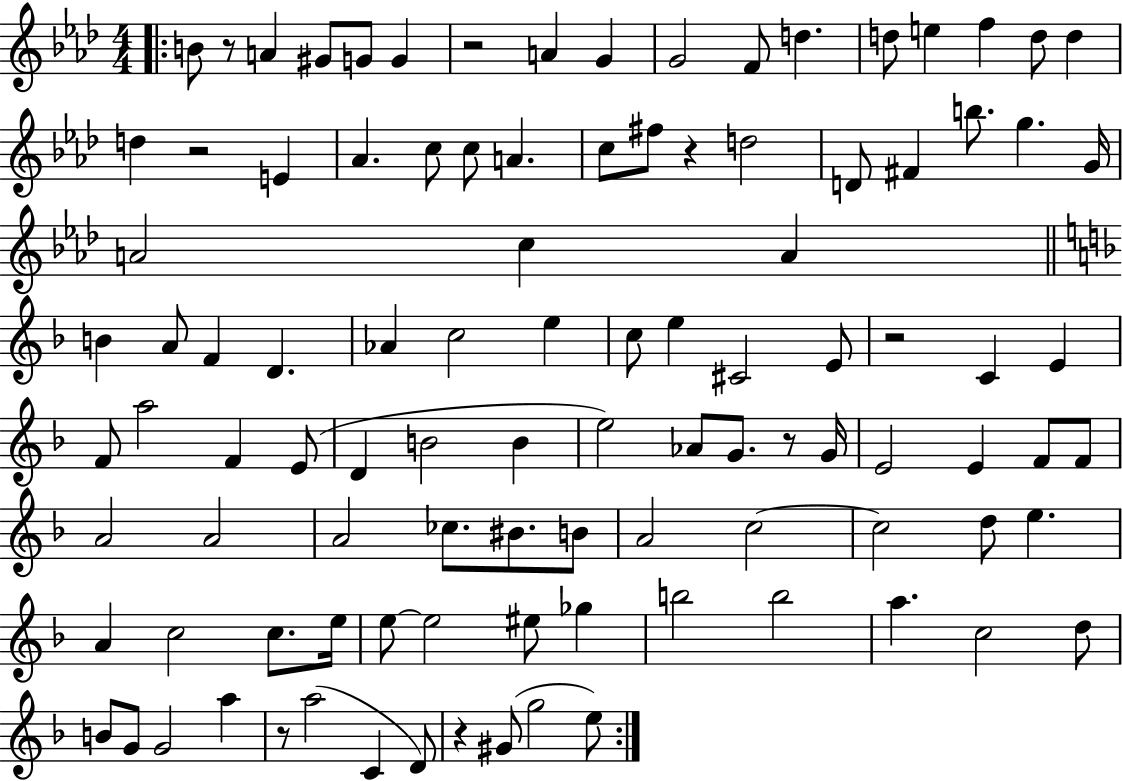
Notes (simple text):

B4/e R/e A4/q G#4/e G4/e G4/q R/h A4/q G4/q G4/h F4/e D5/q. D5/e E5/q F5/q D5/e D5/q D5/q R/h E4/q Ab4/q. C5/e C5/e A4/q. C5/e F#5/e R/q D5/h D4/e F#4/q B5/e. G5/q. G4/s A4/h C5/q A4/q B4/q A4/e F4/q D4/q. Ab4/q C5/h E5/q C5/e E5/q C#4/h E4/e R/h C4/q E4/q F4/e A5/h F4/q E4/e D4/q B4/h B4/q E5/h Ab4/e G4/e. R/e G4/s E4/h E4/q F4/e F4/e A4/h A4/h A4/h Cb5/e. B#4/e. B4/e A4/h C5/h C5/h D5/e E5/q. A4/q C5/h C5/e. E5/s E5/e E5/h E#5/e Gb5/q B5/h B5/h A5/q. C5/h D5/e B4/e G4/e G4/h A5/q R/e A5/h C4/q D4/e R/q G#4/e G5/h E5/e